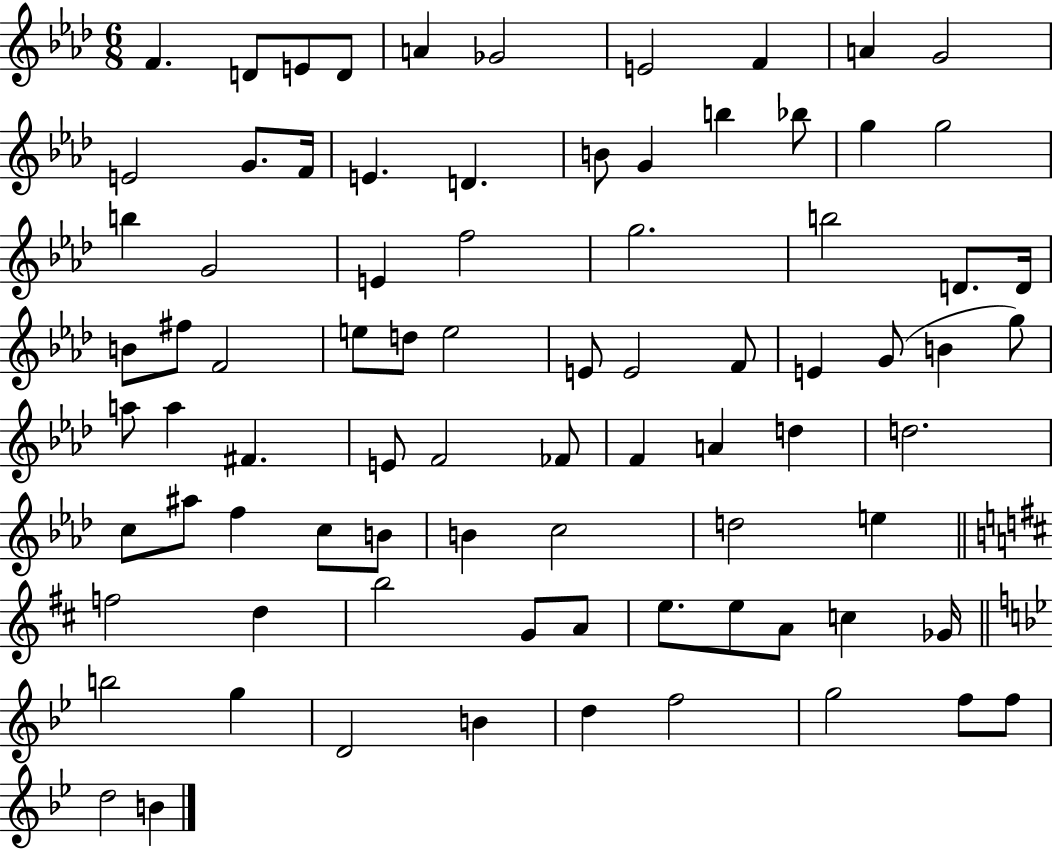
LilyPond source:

{
  \clef treble
  \numericTimeSignature
  \time 6/8
  \key aes \major
  f'4. d'8 e'8 d'8 | a'4 ges'2 | e'2 f'4 | a'4 g'2 | \break e'2 g'8. f'16 | e'4. d'4. | b'8 g'4 b''4 bes''8 | g''4 g''2 | \break b''4 g'2 | e'4 f''2 | g''2. | b''2 d'8. d'16 | \break b'8 fis''8 f'2 | e''8 d''8 e''2 | e'8 e'2 f'8 | e'4 g'8( b'4 g''8) | \break a''8 a''4 fis'4. | e'8 f'2 fes'8 | f'4 a'4 d''4 | d''2. | \break c''8 ais''8 f''4 c''8 b'8 | b'4 c''2 | d''2 e''4 | \bar "||" \break \key d \major f''2 d''4 | b''2 g'8 a'8 | e''8. e''8 a'8 c''4 ges'16 | \bar "||" \break \key bes \major b''2 g''4 | d'2 b'4 | d''4 f''2 | g''2 f''8 f''8 | \break d''2 b'4 | \bar "|."
}